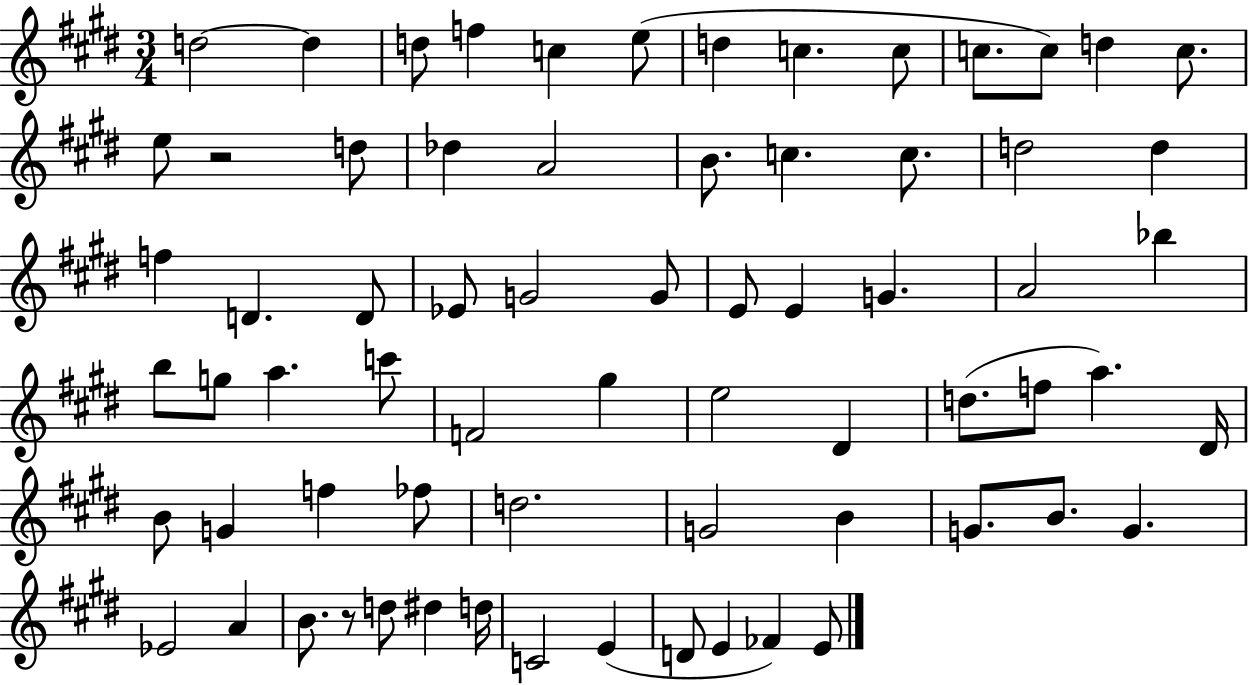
X:1
T:
M:3/4
L:1/8
K:E
=d4- =d2 | =d =f2 =c2 (e | =d2 =c3 =c | =c3/2 =c) =d2 =c3/2 |
e z4 =d | _d2 A4 | B3/2 =c3 =c3/2 | =d4 =d2 |
=f2 =D3 =D | _E =G4 =G | E E2 =G3 | A4 _b2 |
b =g a3 =c' | =F4 g2 | e4 D2 | (=d3/2 =f a3) ^D/2 |
B =G2 =f2 _f | =d6 | =G4 B2 | =G3/2 B3/2 =G3 |
_E4 A2 | B3/2 z =d ^d2 =d/2 | =C4 (E2 | =D E2 _F2) E |]